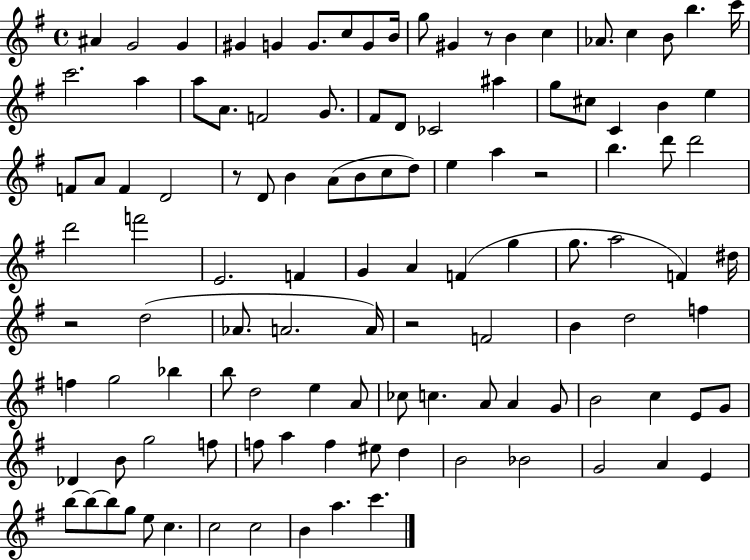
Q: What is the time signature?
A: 4/4